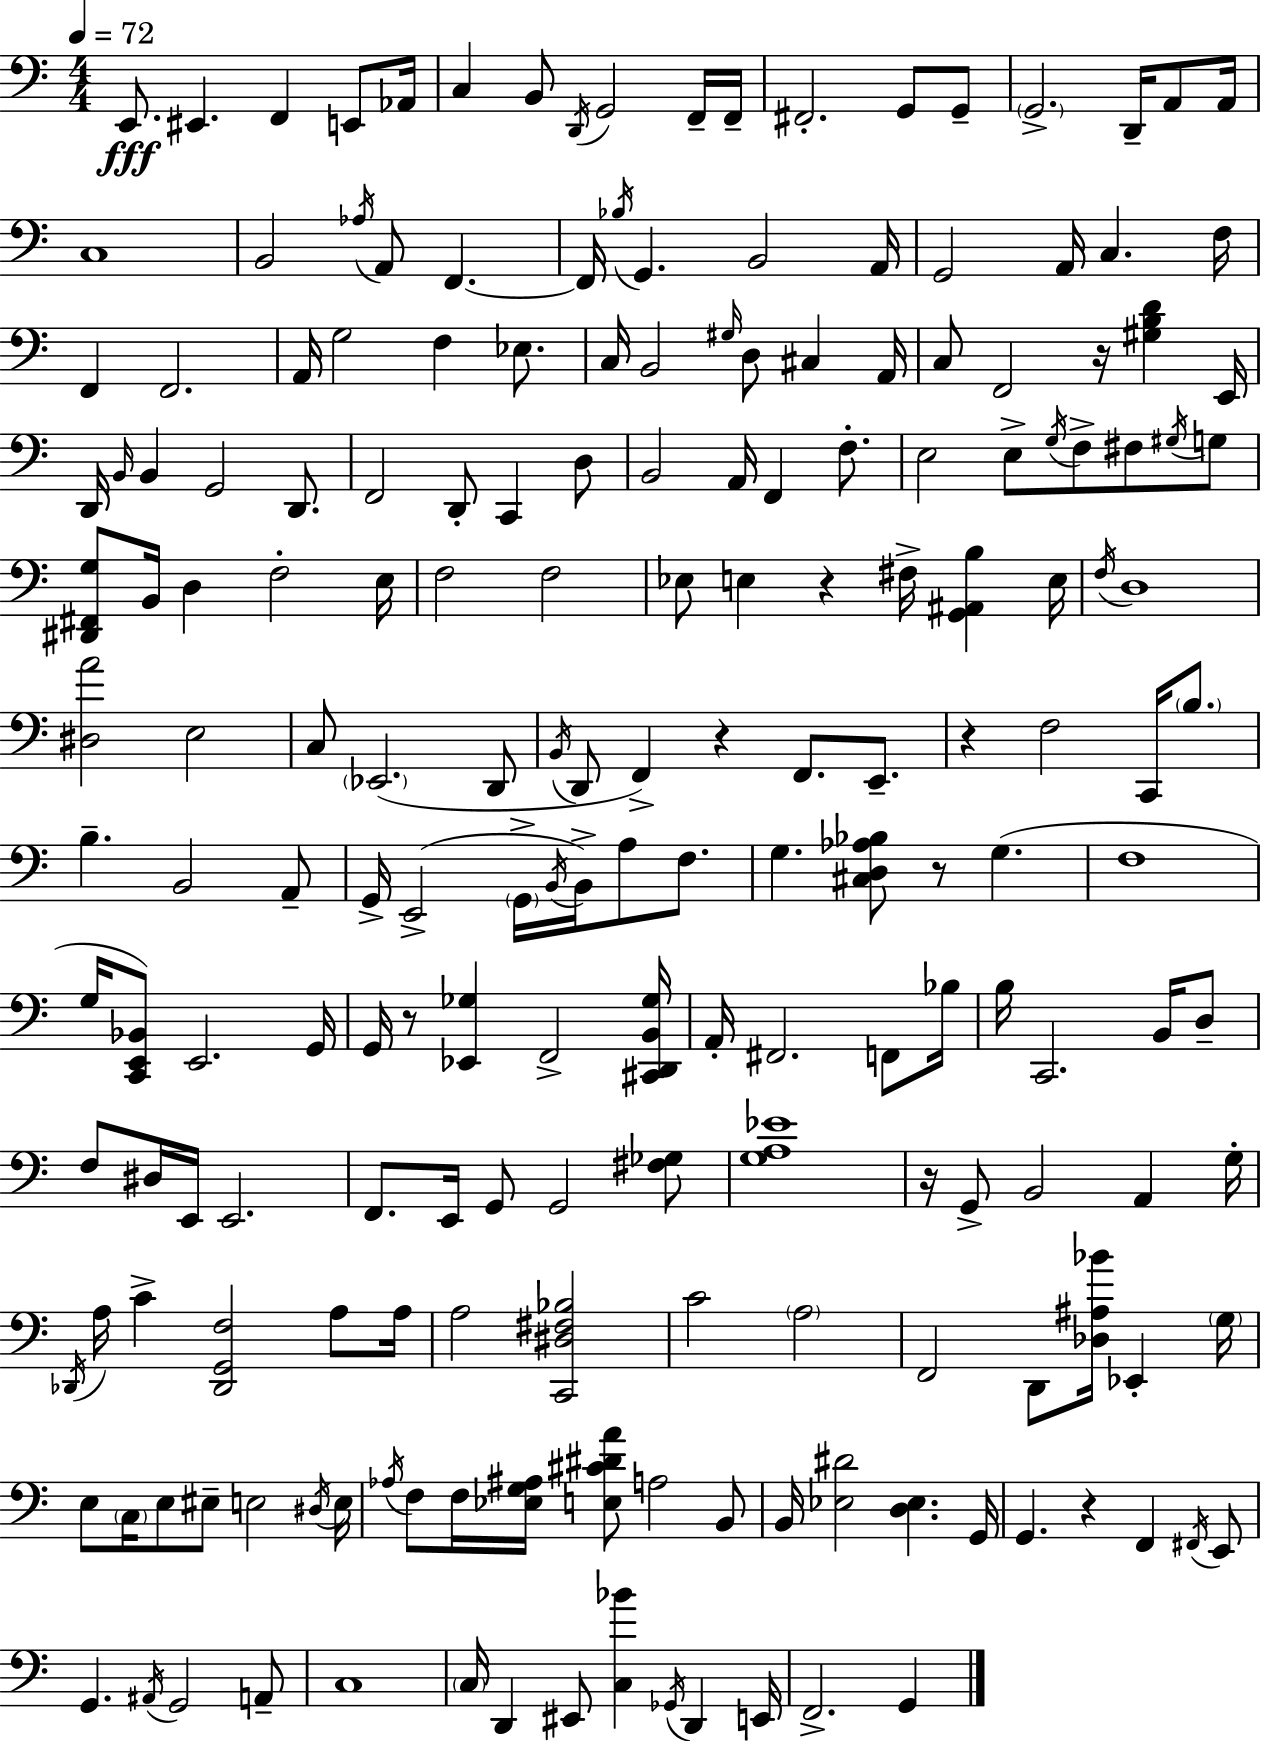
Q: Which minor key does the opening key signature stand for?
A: A minor